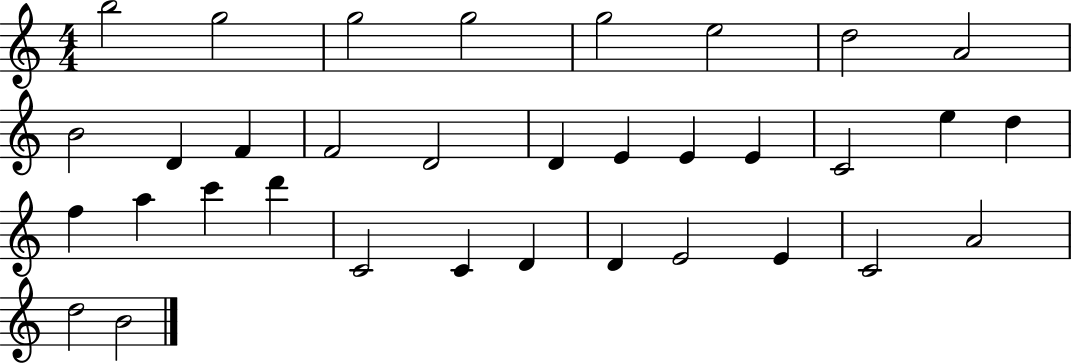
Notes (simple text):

B5/h G5/h G5/h G5/h G5/h E5/h D5/h A4/h B4/h D4/q F4/q F4/h D4/h D4/q E4/q E4/q E4/q C4/h E5/q D5/q F5/q A5/q C6/q D6/q C4/h C4/q D4/q D4/q E4/h E4/q C4/h A4/h D5/h B4/h